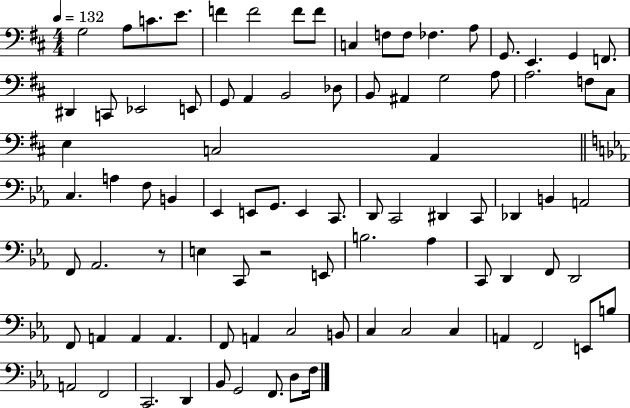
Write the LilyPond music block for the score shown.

{
  \clef bass
  \numericTimeSignature
  \time 4/4
  \key d \major
  \tempo 4 = 132
  g2 a8 c'8. e'8. | f'4 f'2 f'8 f'8 | c4 f8 f8 fes4. a8 | g,8. e,4. g,4 f,8. | \break dis,4 c,8 ees,2 e,8 | g,8 a,4 b,2 des8 | b,8 ais,4 g2 a8 | a2. f8 cis8 | \break e4 c2 a,4 | \bar "||" \break \key ees \major c4. a4 f8 b,4 | ees,4 e,8 g,8. e,4 c,8. | d,8 c,2 dis,4 c,8 | des,4 b,4 a,2 | \break f,8 aes,2. r8 | e4 c,8 r2 e,8 | b2. aes4 | c,8 d,4 f,8 d,2 | \break f,8 a,4 a,4 a,4. | f,8 a,4 c2 b,8 | c4 c2 c4 | a,4 f,2 e,8 b8 | \break a,2 f,2 | c,2. d,4 | bes,8 g,2 f,8. d8 f16 | \bar "|."
}